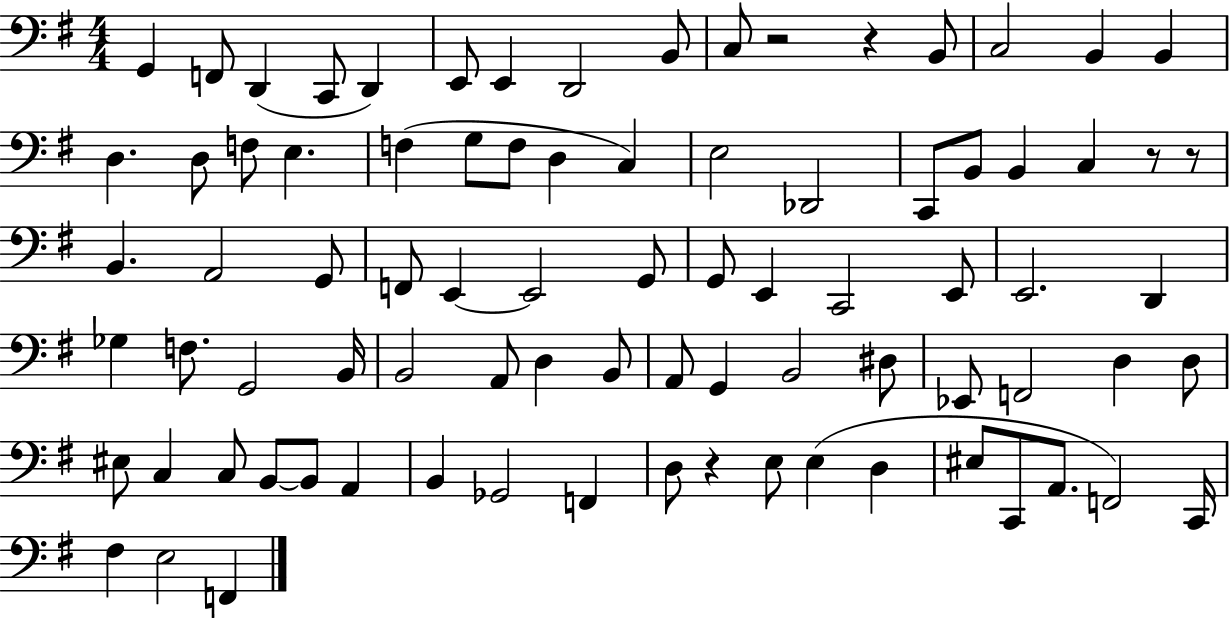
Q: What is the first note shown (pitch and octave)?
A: G2